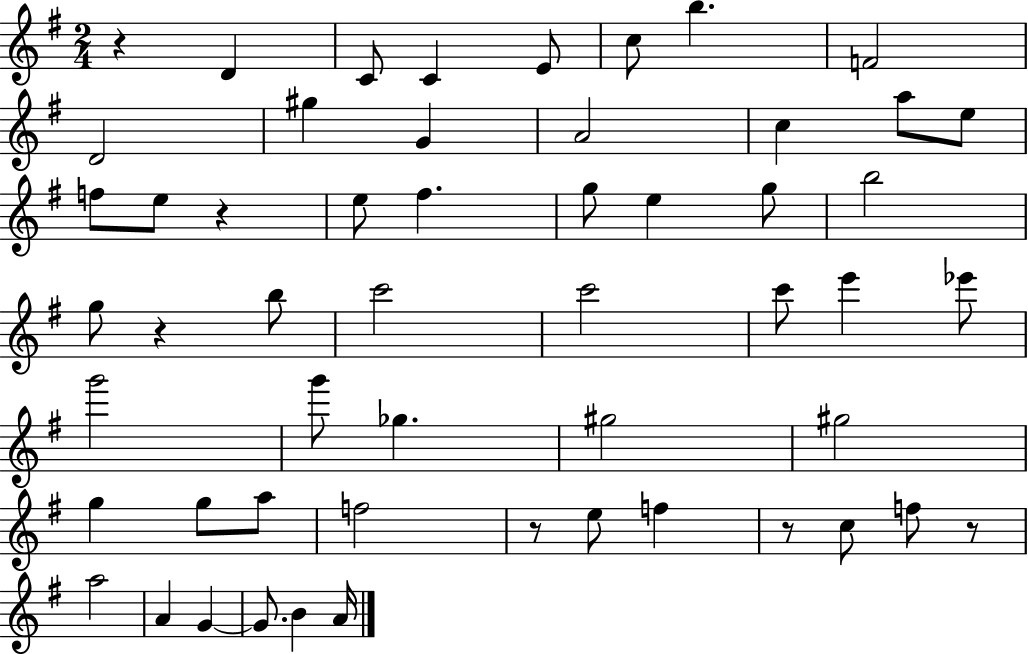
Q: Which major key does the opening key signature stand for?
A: G major